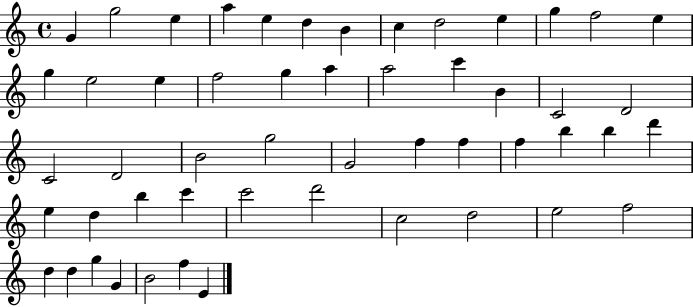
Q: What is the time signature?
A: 4/4